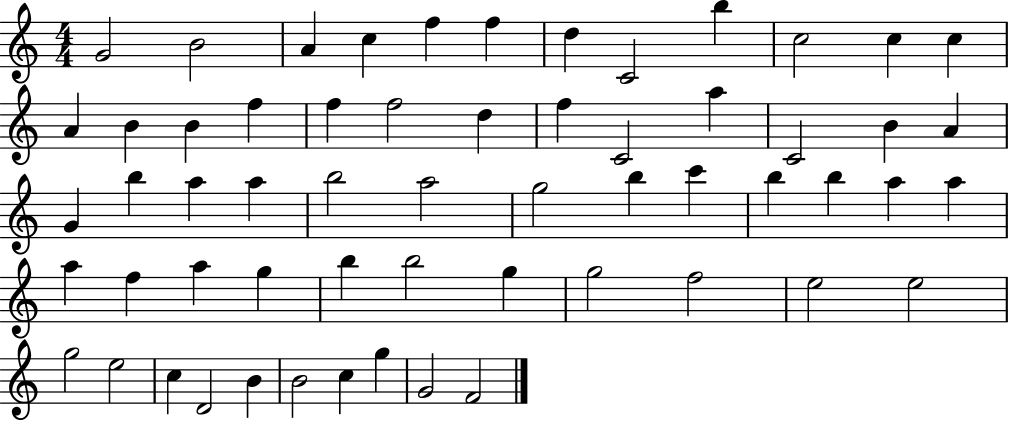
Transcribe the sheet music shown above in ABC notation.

X:1
T:
M:4/4
L:1/8
K:C
G4 B4 | A2 c2 f2 f2 | d2 C4 b2 | c4 c2 c2 |
A2 B2 B2 f2 | f2 f4 d2 | f2 C4 a2 | C4 B2 A2 |
G2 b2 a2 a2 | b4 a4 | g4 b2 c'2 | b2 b2 a2 a2 |
a2 f2 a2 g2 | b2 b4 g2 | g4 f4 | e4 e4 |
g4 e4 | c2 D4 B2 | B4 c2 g2 | G4 F4 |]